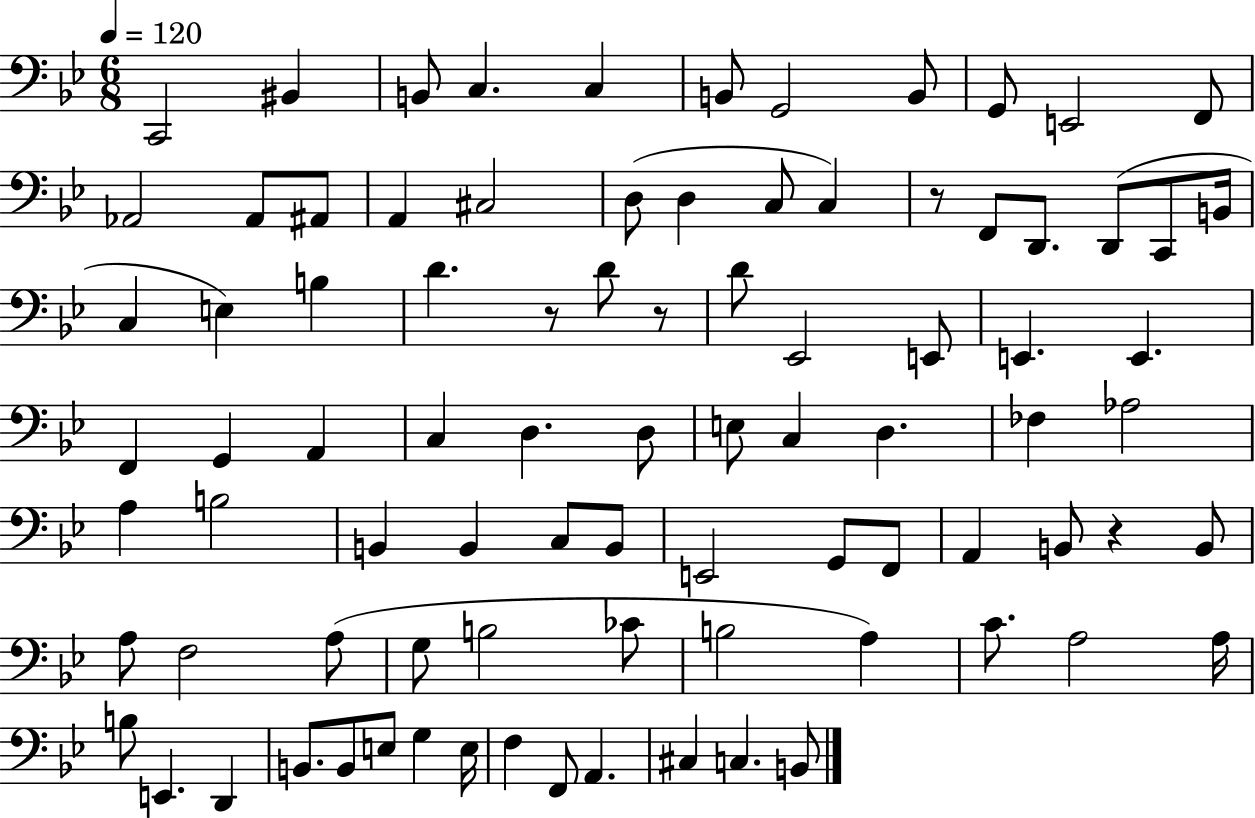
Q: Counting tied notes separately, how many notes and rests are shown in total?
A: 87